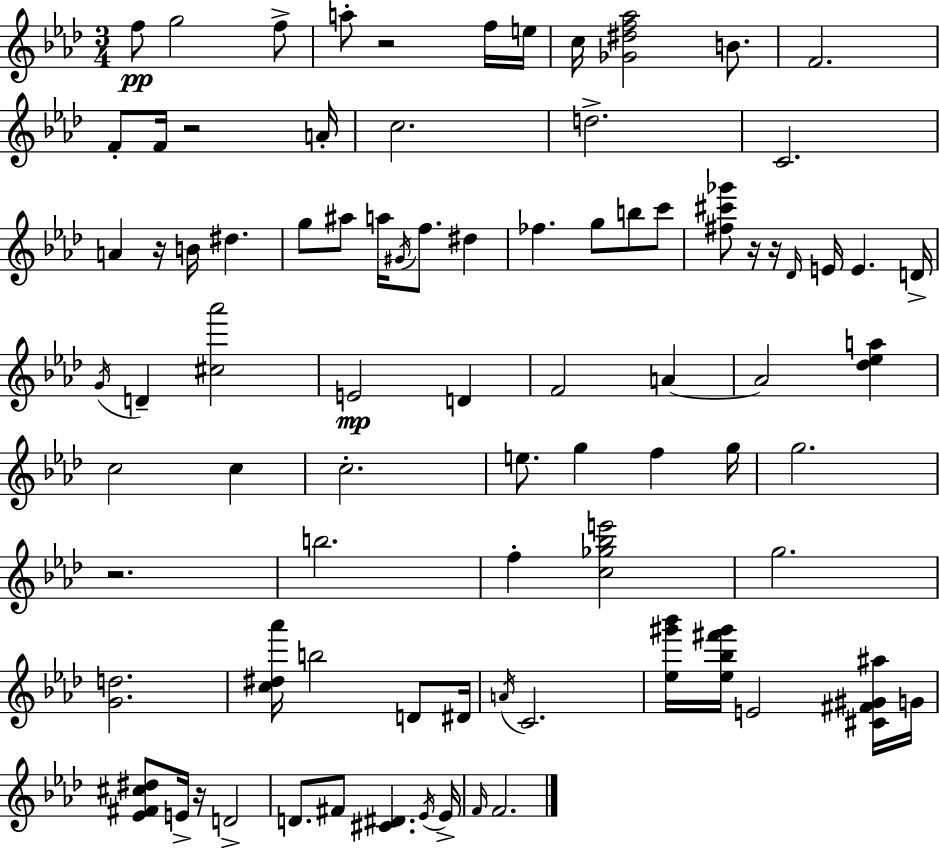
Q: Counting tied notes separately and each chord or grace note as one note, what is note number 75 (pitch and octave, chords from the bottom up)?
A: Eb4